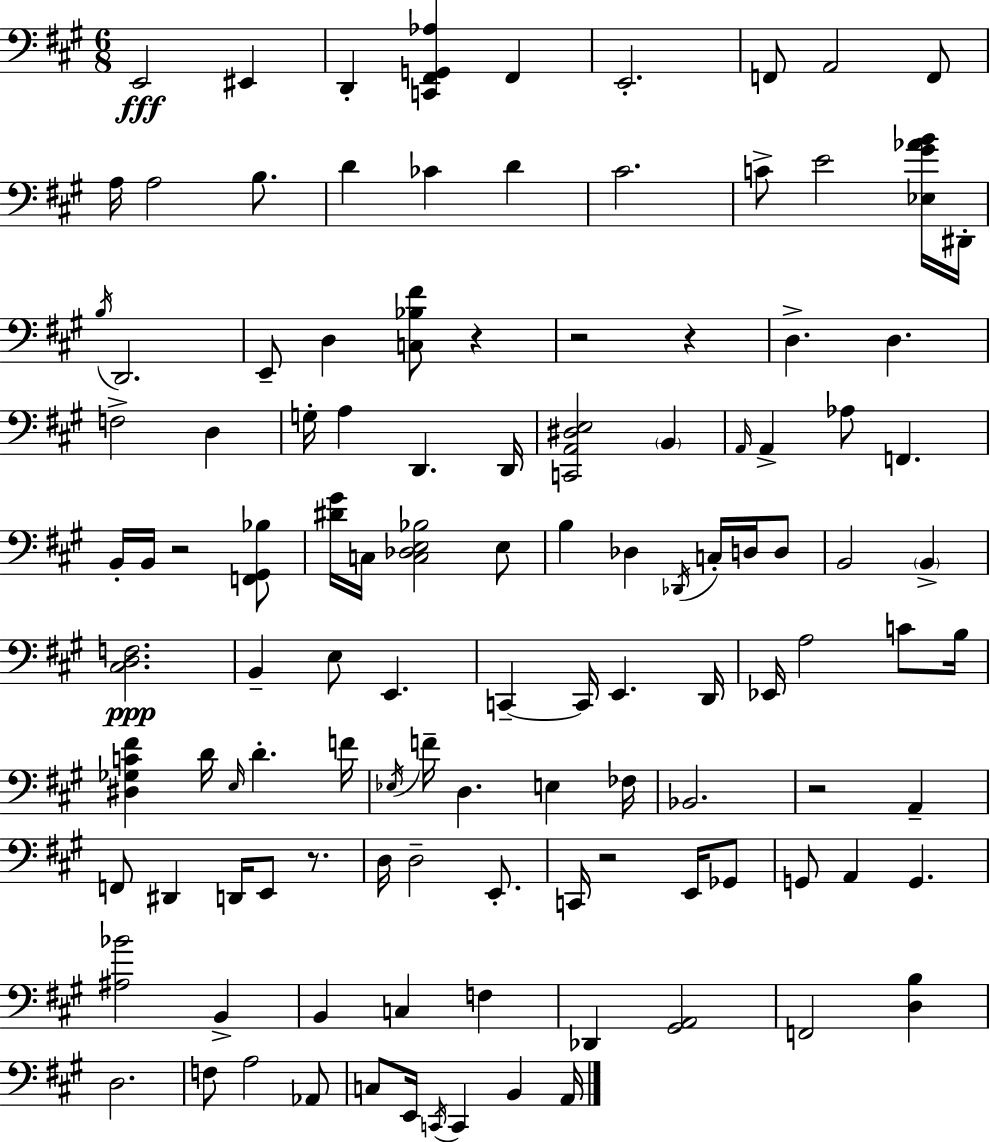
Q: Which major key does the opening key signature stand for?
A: A major